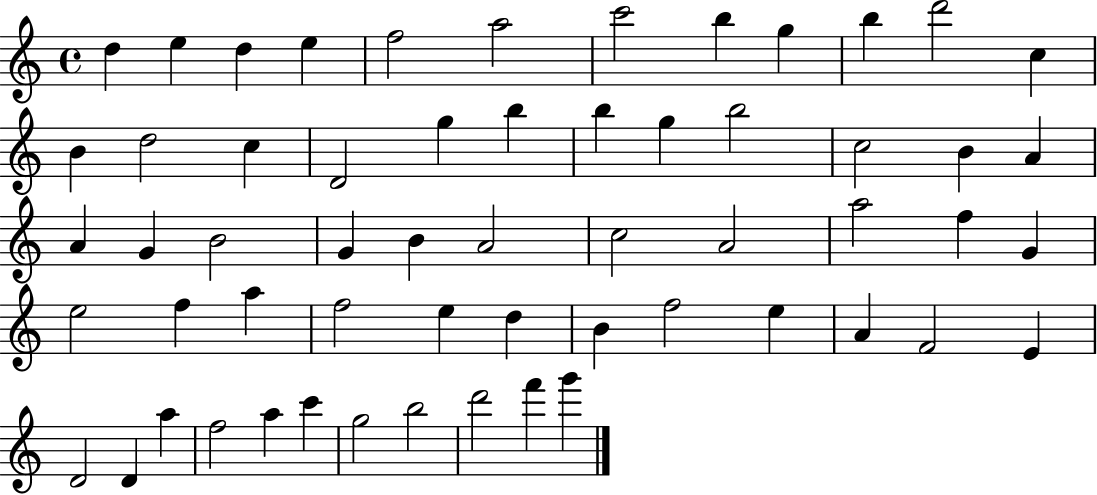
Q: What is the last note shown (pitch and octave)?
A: G6